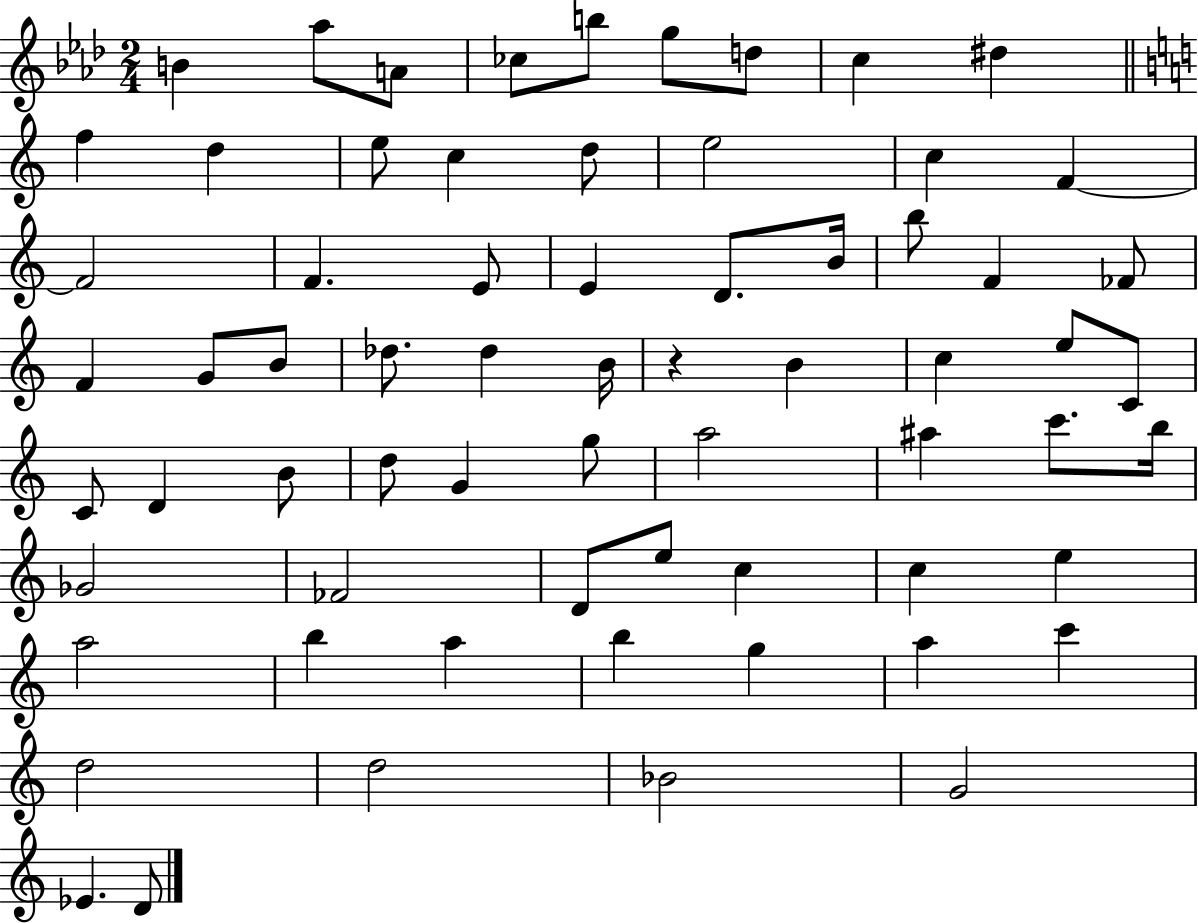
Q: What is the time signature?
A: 2/4